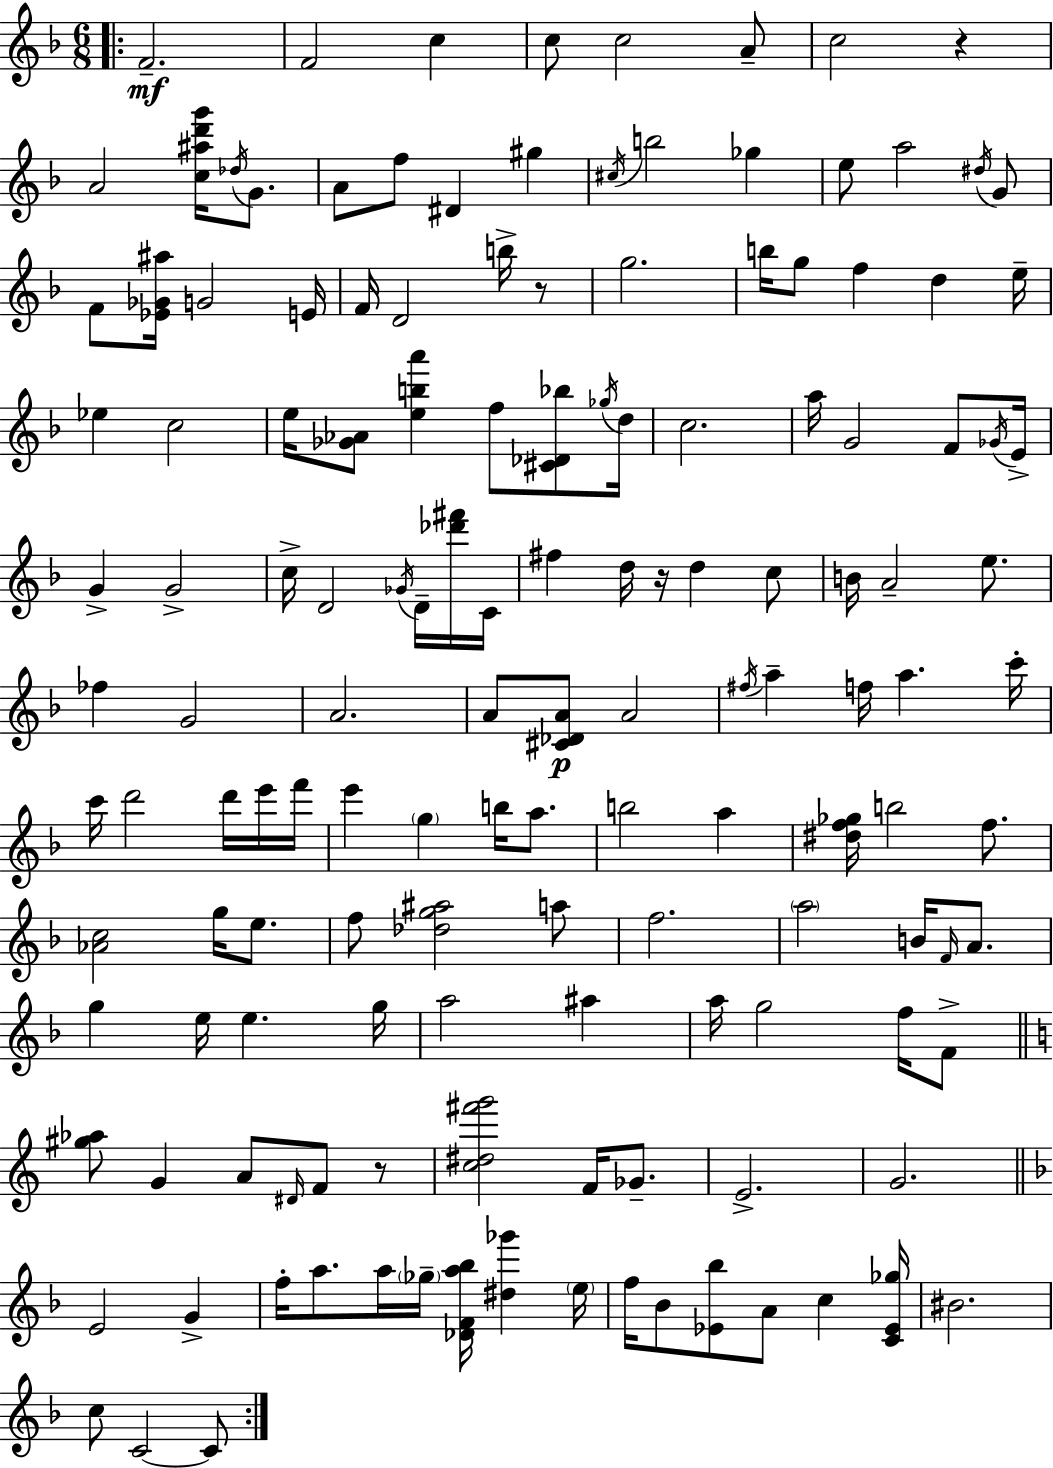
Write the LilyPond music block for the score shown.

{
  \clef treble
  \numericTimeSignature
  \time 6/8
  \key f \major
  \repeat volta 2 { \bar ".|:" f'2.--\mf | f'2 c''4 | c''8 c''2 a'8-- | c''2 r4 | \break a'2 <c'' ais'' d''' g'''>16 \acciaccatura { des''16 } g'8. | a'8 f''8 dis'4 gis''4 | \acciaccatura { cis''16 } b''2 ges''4 | e''8 a''2 \acciaccatura { dis''16 } g'8 | \break f'8 <ees' ges' ais''>16 g'2 e'16 | f'16 d'2 b''16-> r8 | g''2. | b''16 g''8 f''4 d''4 e''16-- | \break ees''4 c''2 | e''16 <ges' aes'>8 <e'' b'' a'''>4 f''8 <cis' des' bes''>8 \acciaccatura { ges''16 } d''16 | c''2. | a''16 g'2 f'8 \acciaccatura { ges'16 } e'16-> | \break g'4-> g'2-> | c''16-> d'2 \acciaccatura { ges'16 } d'16-- <des''' fis'''>16 c'16 | fis''4 d''16 r16 d''4 c''8 | b'16 a'2-- e''8. | \break fes''4 g'2 | a'2. | a'8 <cis' des' a'>8\p a'2 | \acciaccatura { fis''16 } a''4-- f''16 a''4. c'''16-. | \break c'''16 d'''2 d'''16 e'''16 f'''16 | e'''4 \parenthesize g''4 b''16 a''8. | b''2 a''4 | <dis'' f'' ges''>16 b''2 f''8. | \break <aes' c''>2 g''16 e''8. | f''8 <des'' g'' ais''>2 a''8 | f''2. | \parenthesize a''2 b'16 \grace { f'16 } a'8. | \break g''4 e''16 e''4. g''16 | a''2 ais''4 | a''16 g''2 f''16 f'8-> | \bar "||" \break \key c \major <gis'' aes''>8 g'4 a'8 \grace { dis'16 } f'8 r8 | <c'' dis'' fis''' g'''>2 f'16 ges'8.-- | e'2.-> | g'2. | \break \bar "||" \break \key f \major e'2 g'4-> | f''16-. a''8. a''16 \parenthesize ges''16-- <des' f' a'' bes''>16 <dis'' ges'''>4 \parenthesize e''16 | f''16 bes'8 <ees' bes''>8 a'8 c''4 <c' ees' ges''>16 | bis'2. | \break c''8 c'2~ c'8 | }
}